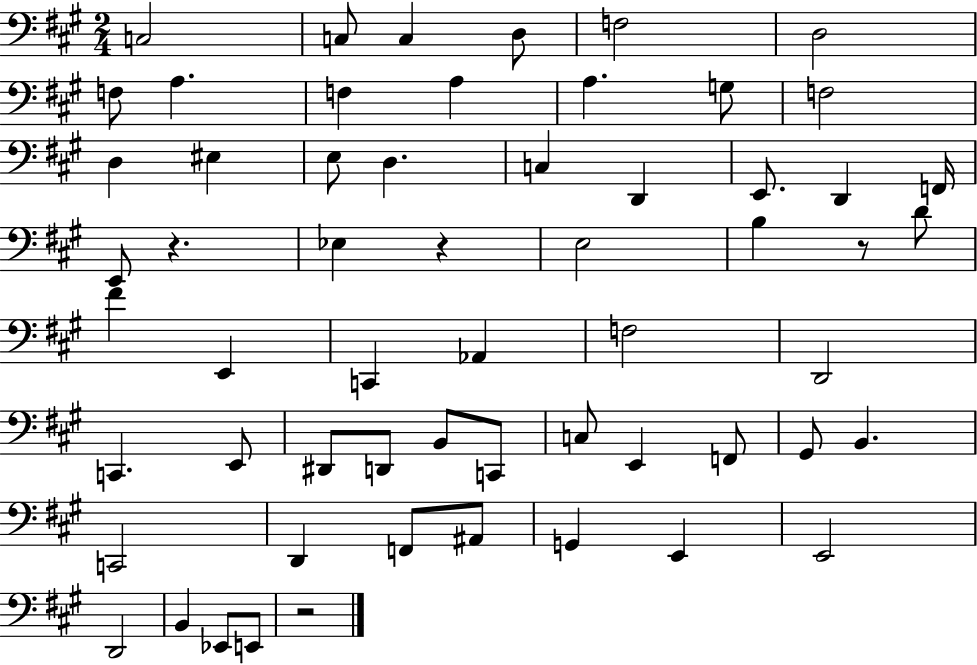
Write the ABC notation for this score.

X:1
T:
M:2/4
L:1/8
K:A clef=bass
=C,4 | =C, =C,2 D, | =F,4 | D,4 |
=F, A,3 | =F,2 A,2 | A,3 =G, | =F,4 |
D,2 ^E,2 | E, D,3 | =C,2 D,,2 | E,,3/2 D,,2 =F,,/2 |
E,, z3 | _E,2 z2 | E,4 | B,2 z D |
F2 E,,2 | =C,,2 _A,,2 | =F,4 | D,,4 |
=C,,3 E,, | ^D,, =D,, B,, =C,, | =C, E,,2 =F,, | G,, B,,3 |
=C,,4 | D,,2 =F,, ^A,, | =G,,2 E,,2 | E,,4 |
D,,4 | B,,2 _E,, =E,, | z4 |]